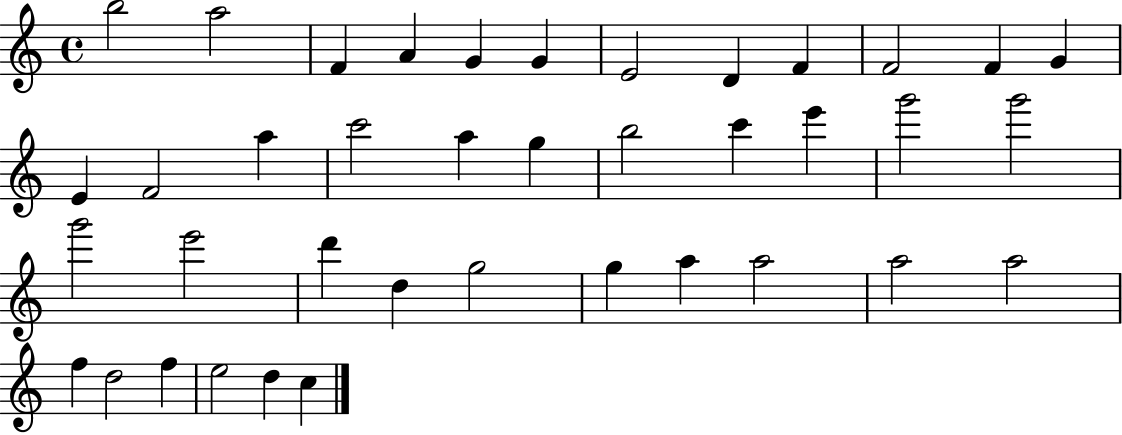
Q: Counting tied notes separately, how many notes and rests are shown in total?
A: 39